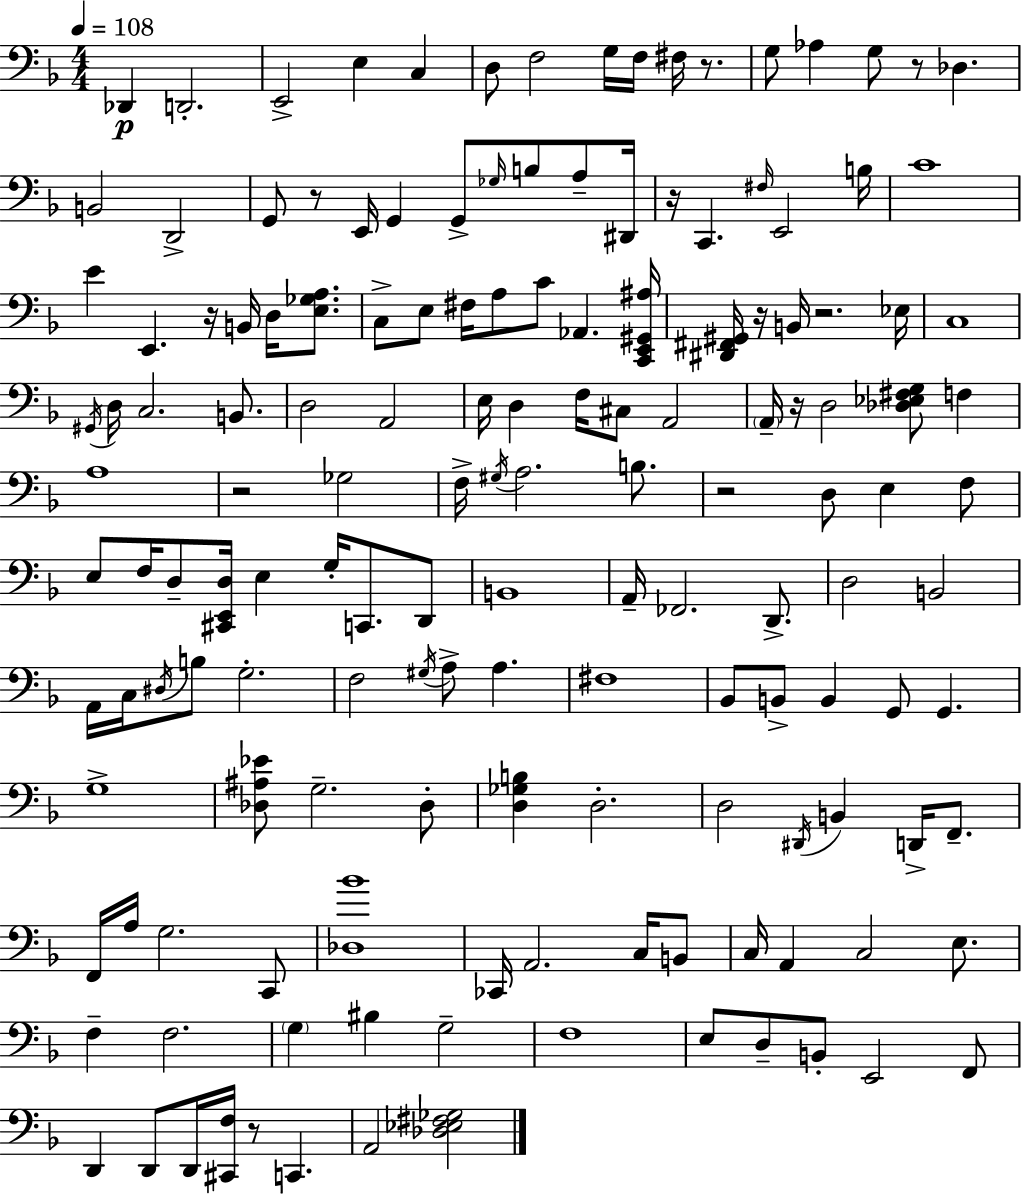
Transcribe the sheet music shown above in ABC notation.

X:1
T:
M:4/4
L:1/8
Q:1/4=108
K:Dm clef=bass
!p!_D,,2 .=D,,6 | !accent!E,,4 E,2 C,2 | D, F,4 G,/2 F,/2 ^F,/2 z3/2 | G, _A,2 G, z _D,3 |
=B,,4 !accent!D,,4 | G,, z E,,/2 G,,2 !accent!G,, {_G,/2} =B, !tenuto!A, ^D,,/2 | z/2 C,,3 {^F,/2} E,,4 =B,/2 | C8 |
E2 E,,3 z/2 =B,,/2 D,/2 [E,_G,A,]3/2 | !accent!C, E, ^F,/2 A, C _A,,3 [C,,E,,^G,,^A,]/2 | [^D,,^F,,^G,,]/2 z/2 =B,,/2 z6 _E,/2 | C,8 |
{/^G,,/2} D,/2 C,6 =B,,3/2 | D,4 A,,4 | E,/2 D,2 F,/2 ^C, A,,4 | !tenuto!A,,/2 z/2 D,4 [_D,_E,^F,G,] =F,2 |
A,8 | z4 _G,4 | !accent!F,/2 {/^G,/2} A,6 =B,3/2 | z4 D, E,2 F, |
E, F,/2 !tenuto!D, [^C,,E,,D,]/2 E,2 .G,/2 =C,,3/2 D,, | =B,,8 | !tenuto!A,,/2 _F,,6 !accent!D,,3/2 | D,4 =B,,4 |
A,,/2 C,/2 {/^D,/2} =B, .G,6 | F,4 {/^G,/2} !accent!A, A,3 | ^F,8 | B,, !accent!=B,, =B,,2 G,, G,,3 |
!accent!G,8 | [_D,^A,_E] !tenuto!G,6 ._D, | [D,_G,=B,]2 .D,6 | D,4 {/^D,,/2} =B,,2 !accent!=D,,/2 !tenuto!F,,3/2 |
F,,/2 A,/2 G,6 C,, | [_D,B]8 | _C,,/2 A,,6 =C,/2 =B,, | C,/2 A,,2 C,4 E,3/2 |
!tenuto!F,2 F,6 | G,2 ^B,2 !tenuto!G,4 | F,8 | E, !tenuto!D, .=B,, E,,4 F,, |
D,,2 D,, D,,/2 [^C,,F,]/2 z =C,,3 | A,,4 [_D,_E,^F,_G,]4 |]